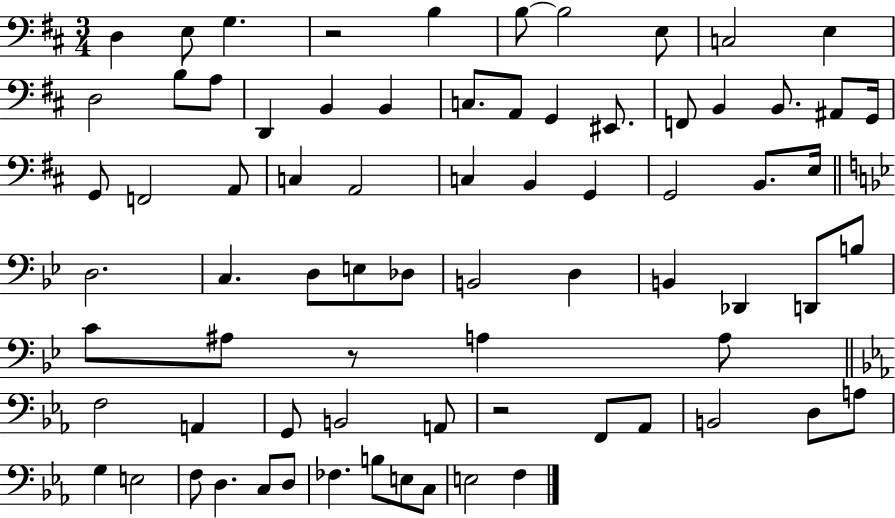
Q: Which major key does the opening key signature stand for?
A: D major